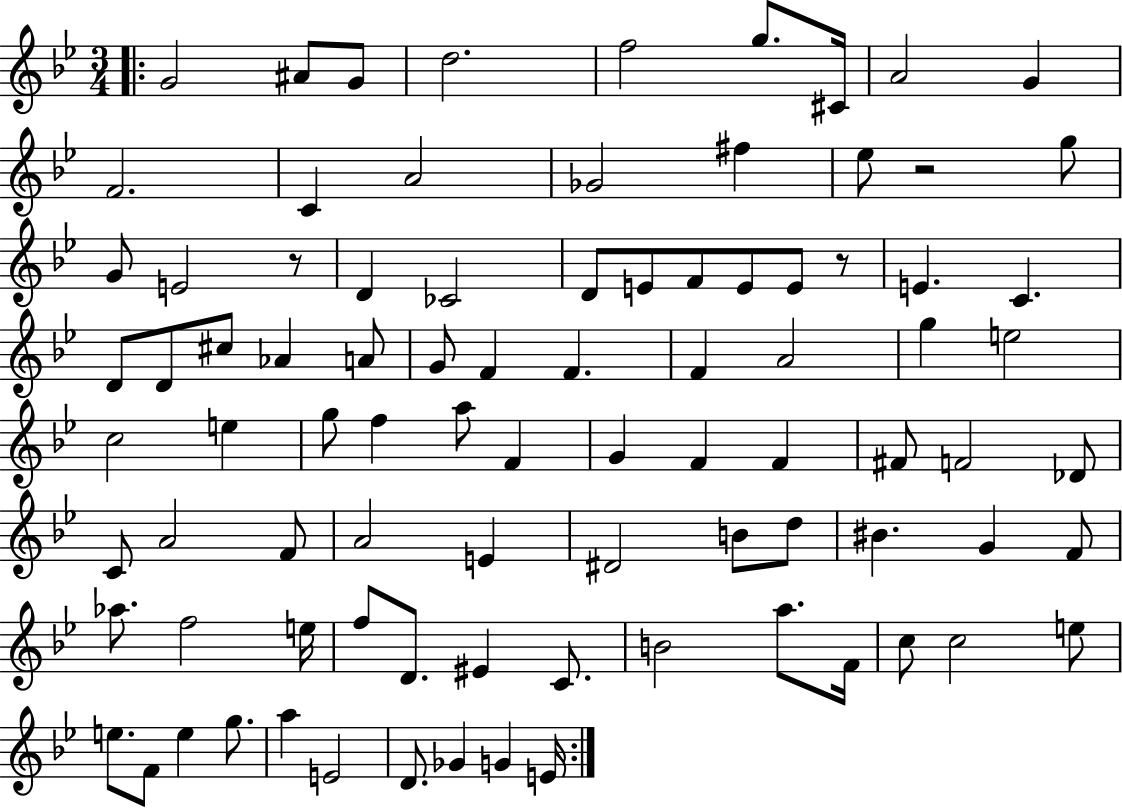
G4/h A#4/e G4/e D5/h. F5/h G5/e. C#4/s A4/h G4/q F4/h. C4/q A4/h Gb4/h F#5/q Eb5/e R/h G5/e G4/e E4/h R/e D4/q Cb4/h D4/e E4/e F4/e E4/e E4/e R/e E4/q. C4/q. D4/e D4/e C#5/e Ab4/q A4/e G4/e F4/q F4/q. F4/q A4/h G5/q E5/h C5/h E5/q G5/e F5/q A5/e F4/q G4/q F4/q F4/q F#4/e F4/h Db4/e C4/e A4/h F4/e A4/h E4/q D#4/h B4/e D5/e B#4/q. G4/q F4/e Ab5/e. F5/h E5/s F5/e D4/e. E#4/q C4/e. B4/h A5/e. F4/s C5/e C5/h E5/e E5/e. F4/e E5/q G5/e. A5/q E4/h D4/e. Gb4/q G4/q E4/s